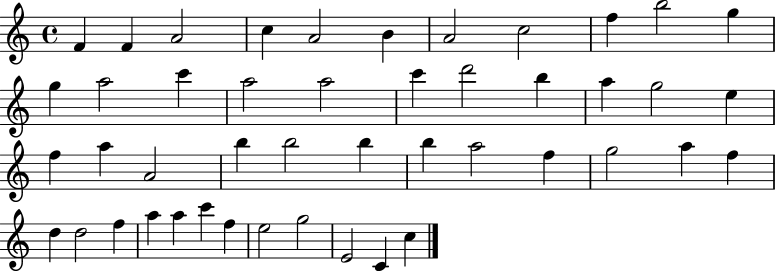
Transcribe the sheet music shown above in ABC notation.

X:1
T:
M:C
L:1/8
K:C
F2 F2 A4 | c2 A4 B2 | A4 c4 | f2 b4 g2 |
g2 a4 c'2 | a4 a4 | c'2 d'4 b2 | a2 g4 e2 |
f2 a2 A4 | b2 b4 b2 | b2 a4 f2 | g4 a2 f2 |
d2 d4 f2 | a2 a2 c'2 f2 | e4 g4 | E4 C2 c2 |]